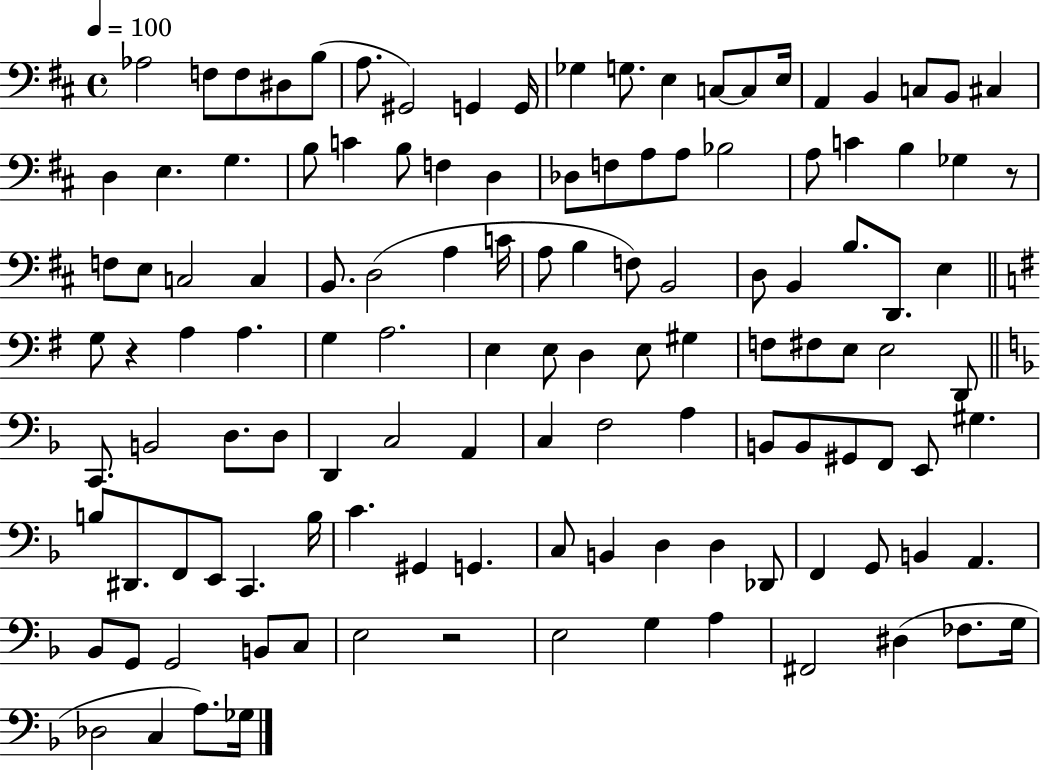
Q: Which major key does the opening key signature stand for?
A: D major